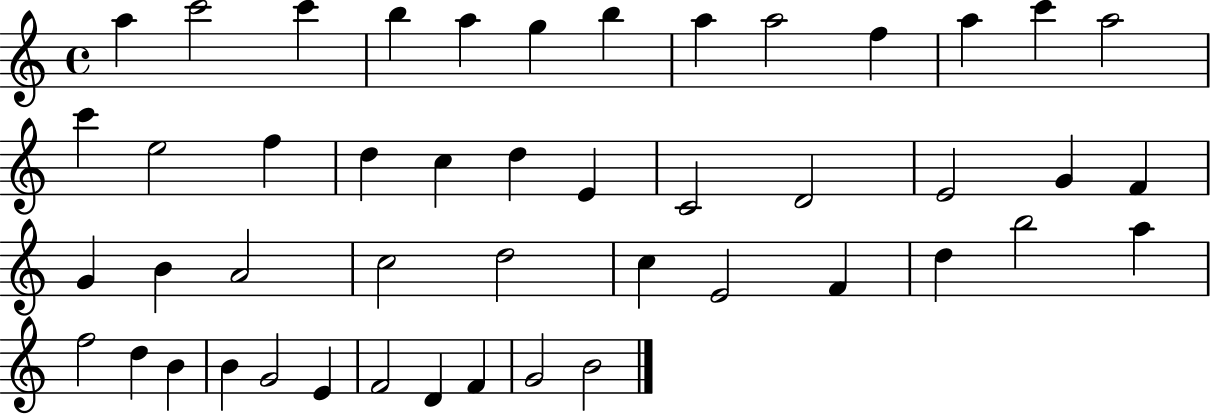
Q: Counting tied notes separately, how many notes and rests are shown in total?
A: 47